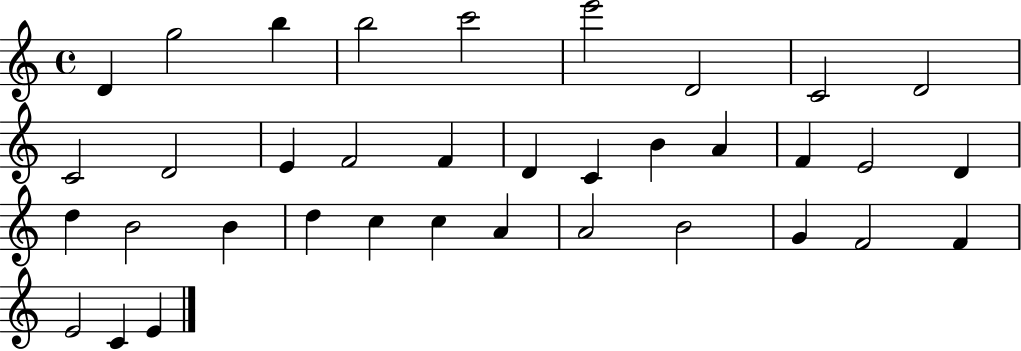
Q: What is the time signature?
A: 4/4